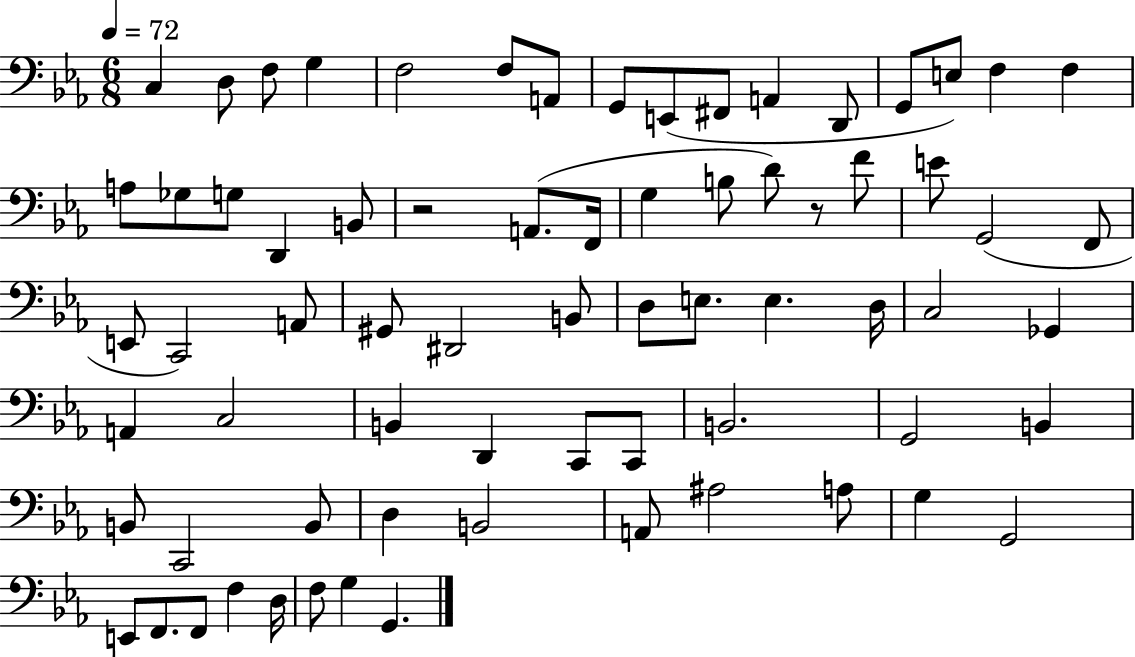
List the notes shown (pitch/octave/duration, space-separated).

C3/q D3/e F3/e G3/q F3/h F3/e A2/e G2/e E2/e F#2/e A2/q D2/e G2/e E3/e F3/q F3/q A3/e Gb3/e G3/e D2/q B2/e R/h A2/e. F2/s G3/q B3/e D4/e R/e F4/e E4/e G2/h F2/e E2/e C2/h A2/e G#2/e D#2/h B2/e D3/e E3/e. E3/q. D3/s C3/h Gb2/q A2/q C3/h B2/q D2/q C2/e C2/e B2/h. G2/h B2/q B2/e C2/h B2/e D3/q B2/h A2/e A#3/h A3/e G3/q G2/h E2/e F2/e. F2/e F3/q D3/s F3/e G3/q G2/q.